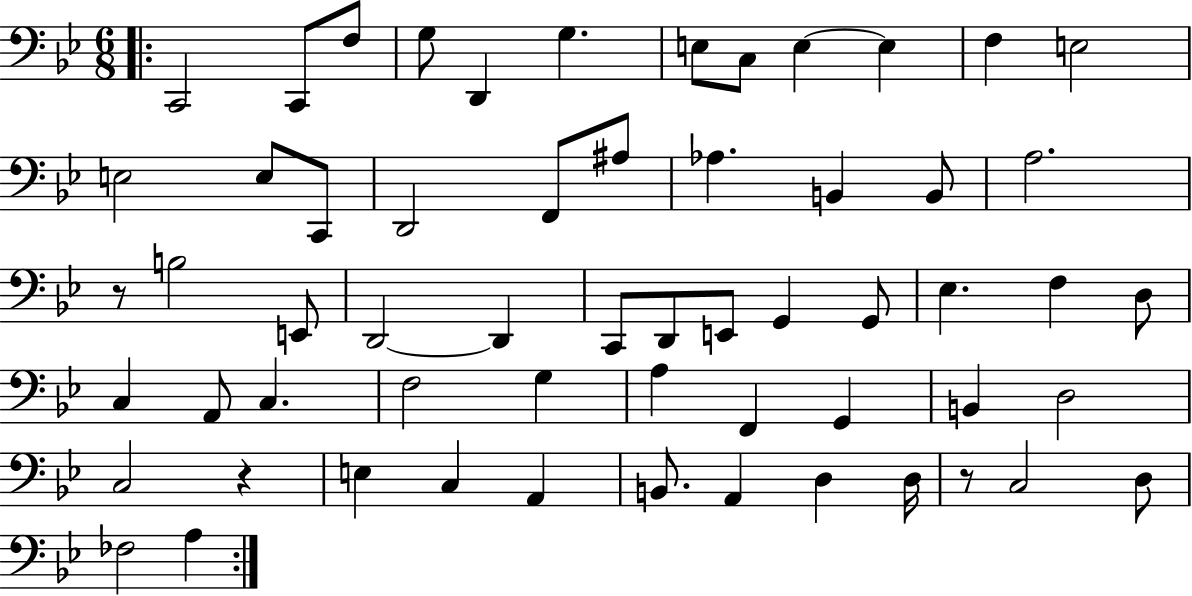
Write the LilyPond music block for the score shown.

{
  \clef bass
  \numericTimeSignature
  \time 6/8
  \key bes \major
  \repeat volta 2 { \bar ".|:" c,2 c,8 f8 | g8 d,4 g4. | e8 c8 e4~ e4 | f4 e2 | \break e2 e8 c,8 | d,2 f,8 ais8 | aes4. b,4 b,8 | a2. | \break r8 b2 e,8 | d,2~ d,4 | c,8 d,8 e,8 g,4 g,8 | ees4. f4 d8 | \break c4 a,8 c4. | f2 g4 | a4 f,4 g,4 | b,4 d2 | \break c2 r4 | e4 c4 a,4 | b,8. a,4 d4 d16 | r8 c2 d8 | \break fes2 a4 | }
}